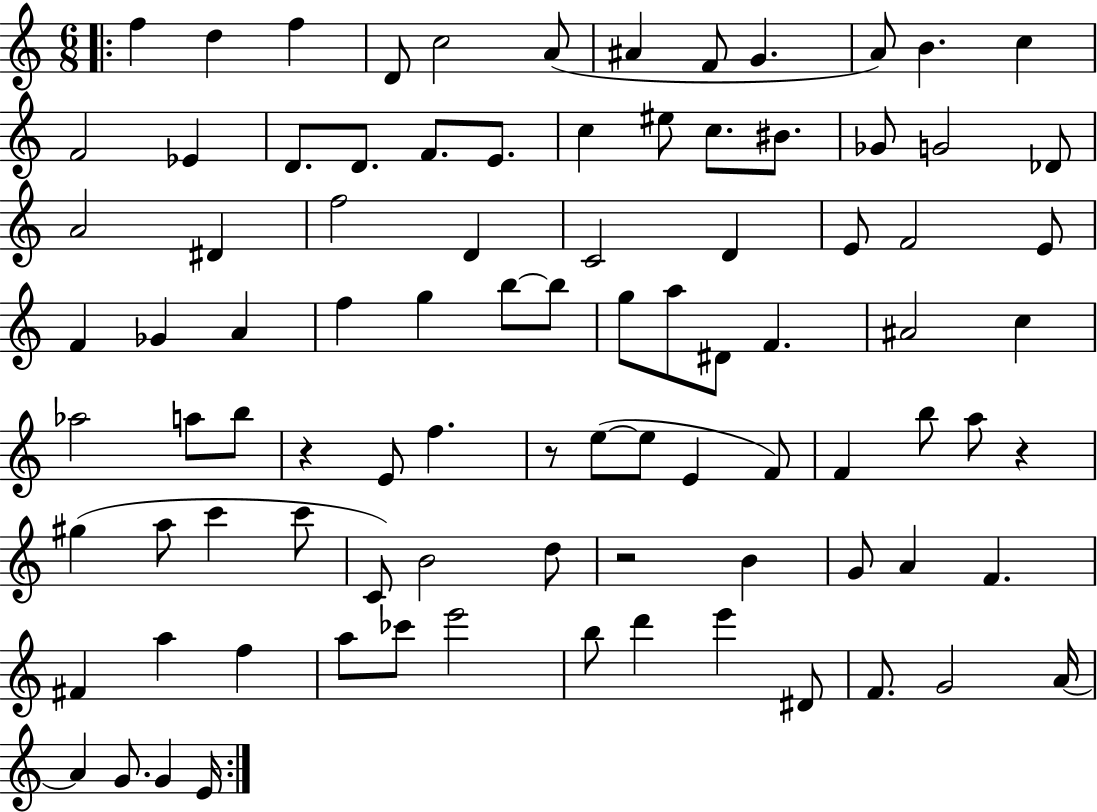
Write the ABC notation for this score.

X:1
T:
M:6/8
L:1/8
K:C
|: f2 d2 f2 | D c4 (A | ^A2 F G3 | A) B3 c2 |
F4 _E2 | D3/2 D3/2 F3/2 E3/2 | c2 ^e c3/2 ^B3/2 | _G =G4 _D |
A4 ^D2 | f4 D2 | C4 D2 | E F4 E |
F2 _G2 A2 | f2 g2 b- b | g a ^D F3 | ^A4 c2 |
_a4 =a b | z2 E f3 | z (e- e E2 F) | F2 b a z2 |
(^g2 a c'2 c' | C) B4 d | z4 B2 | G A2 F3 |
^F2 a2 =f2 | a _c' e'4 | b d'2 e'2 ^D | F3/2 G4 A/2- |
A2 G3/2 G2 E/2 :|